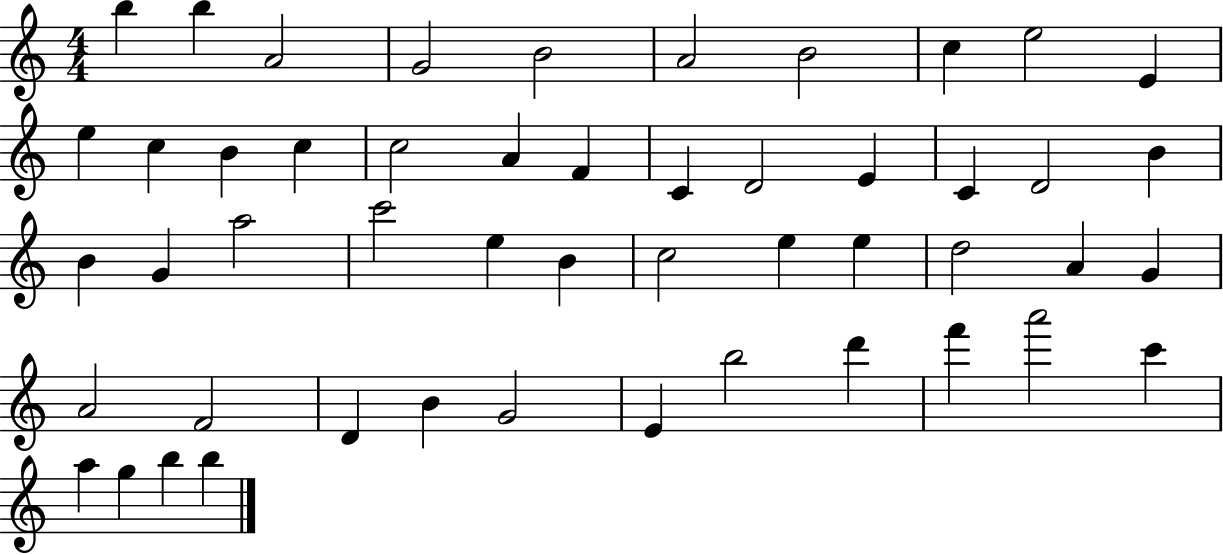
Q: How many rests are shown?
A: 0